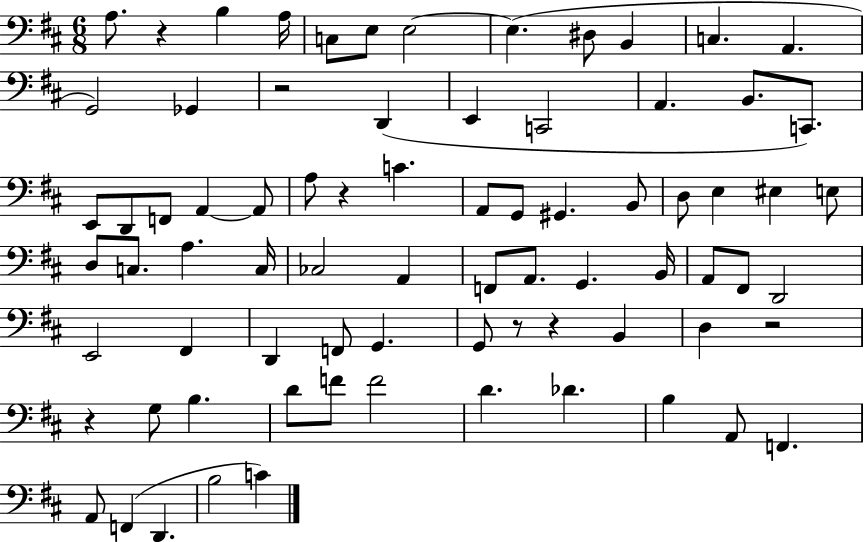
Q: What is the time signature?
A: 6/8